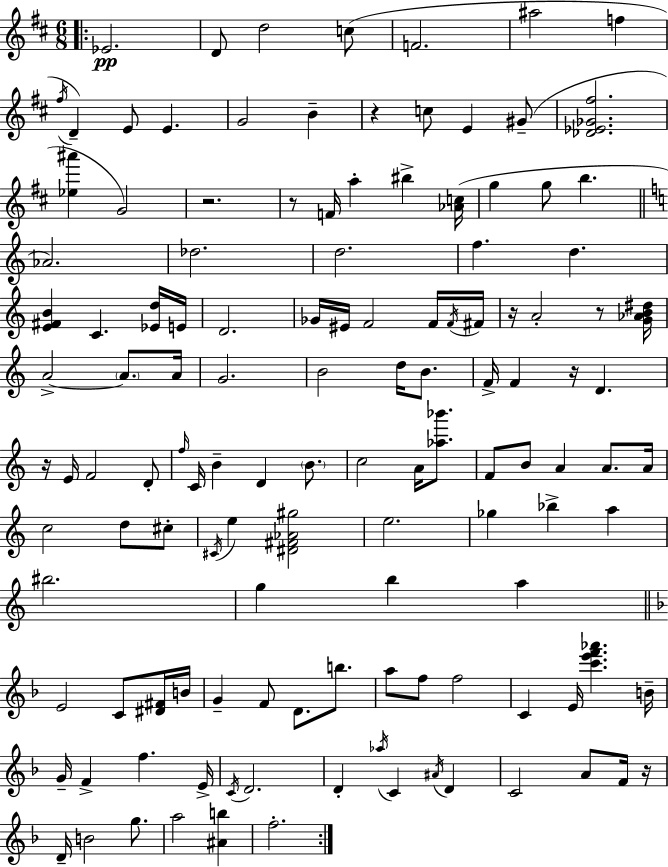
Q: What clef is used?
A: treble